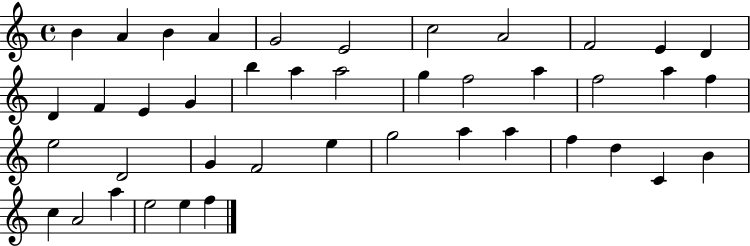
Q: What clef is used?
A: treble